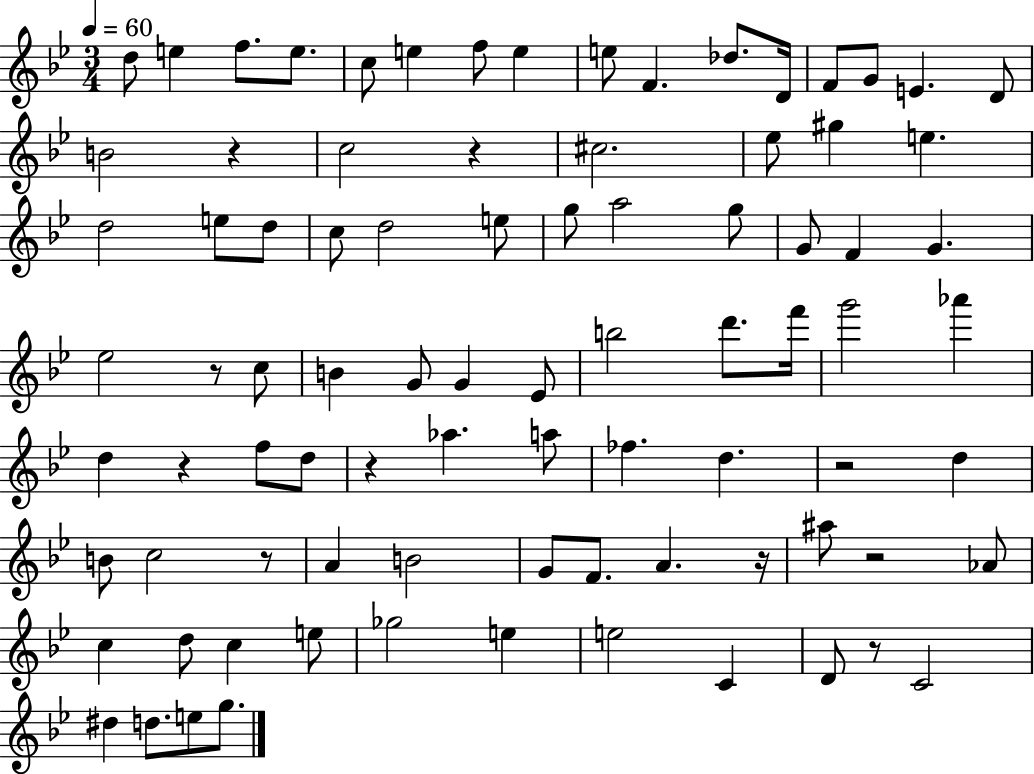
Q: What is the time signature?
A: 3/4